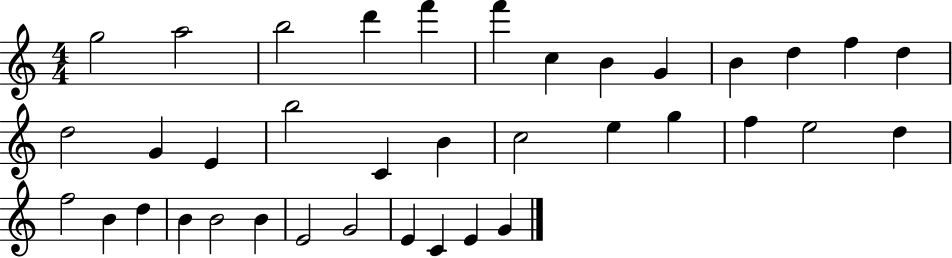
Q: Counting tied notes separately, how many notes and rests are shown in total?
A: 37